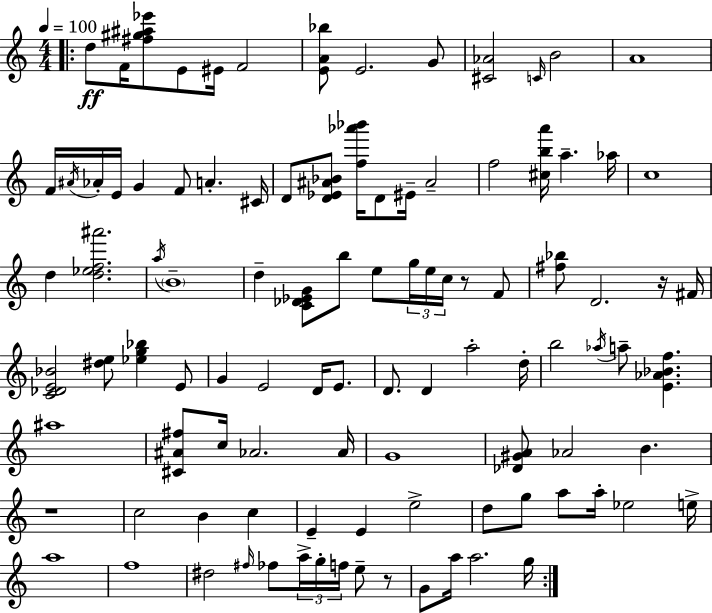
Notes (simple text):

D5/e F4/s [F#5,G#5,A#5,Eb6]/e E4/e E#4/s F4/h [E4,A4,Bb5]/e E4/h. G4/e [C#4,Ab4]/h {C4/s} B4/h A4/w F4/s {A#4/s} Ab4/s E4/s G4/q F4/e A4/q. C#4/s D4/e [D4,Eb4,A#4,Bb4]/e [F5,Ab6,Bb6]/s D4/e E#4/s A#4/h F5/h [C#5,B5,A6]/s A5/q. Ab5/s C5/w D5/q [D5,Eb5,F5,A#6]/h. {A5/s} B4/w D5/q [C4,Db4,Eb4,G4]/e B5/e E5/e 3(G5/s E5/s C5/s) R/e F4/e [F#5,Bb5]/e D4/h. R/s F#4/s [C4,Db4,E4,Bb4]/h [D#5,E5]/e [Eb5,G5,Bb5]/q E4/e G4/q E4/h D4/s E4/e. D4/e. D4/q A5/h D5/s B5/h {Ab5/s} A5/e [E4,Ab4,Bb4,F5]/q. A#5/w [C#4,A#4,F#5]/e C5/s Ab4/h. Ab4/s G4/w [Db4,G#4,A4]/e Ab4/h B4/q. R/w C5/h B4/q C5/q E4/q E4/q E5/h D5/e G5/e A5/e A5/s Eb5/h E5/s A5/w F5/w D#5/h {F#5/s} Fb5/e 3(A5/s G5/s F5/s) E5/e R/e G4/e A5/s A5/h. G5/s